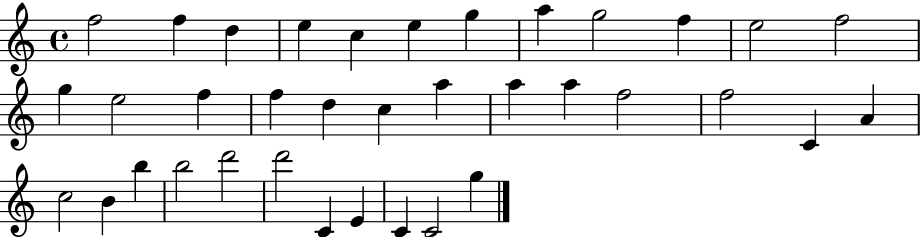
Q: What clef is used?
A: treble